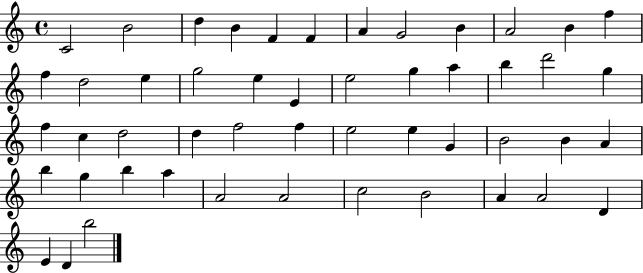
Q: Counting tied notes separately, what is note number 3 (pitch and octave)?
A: D5